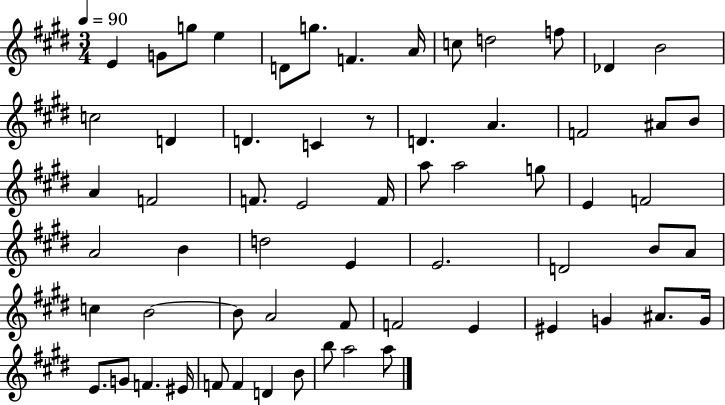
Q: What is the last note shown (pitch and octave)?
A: A5